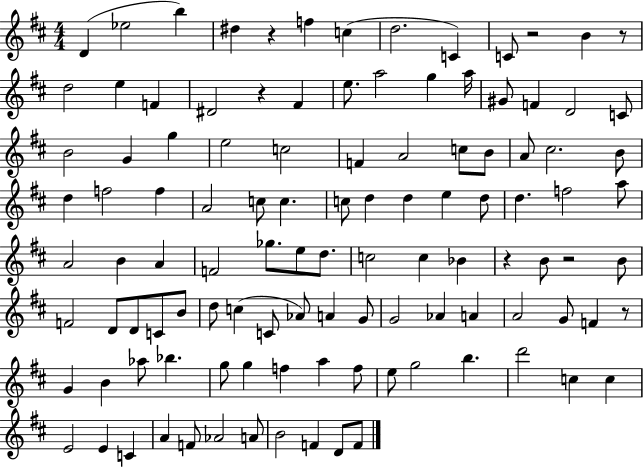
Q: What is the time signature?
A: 4/4